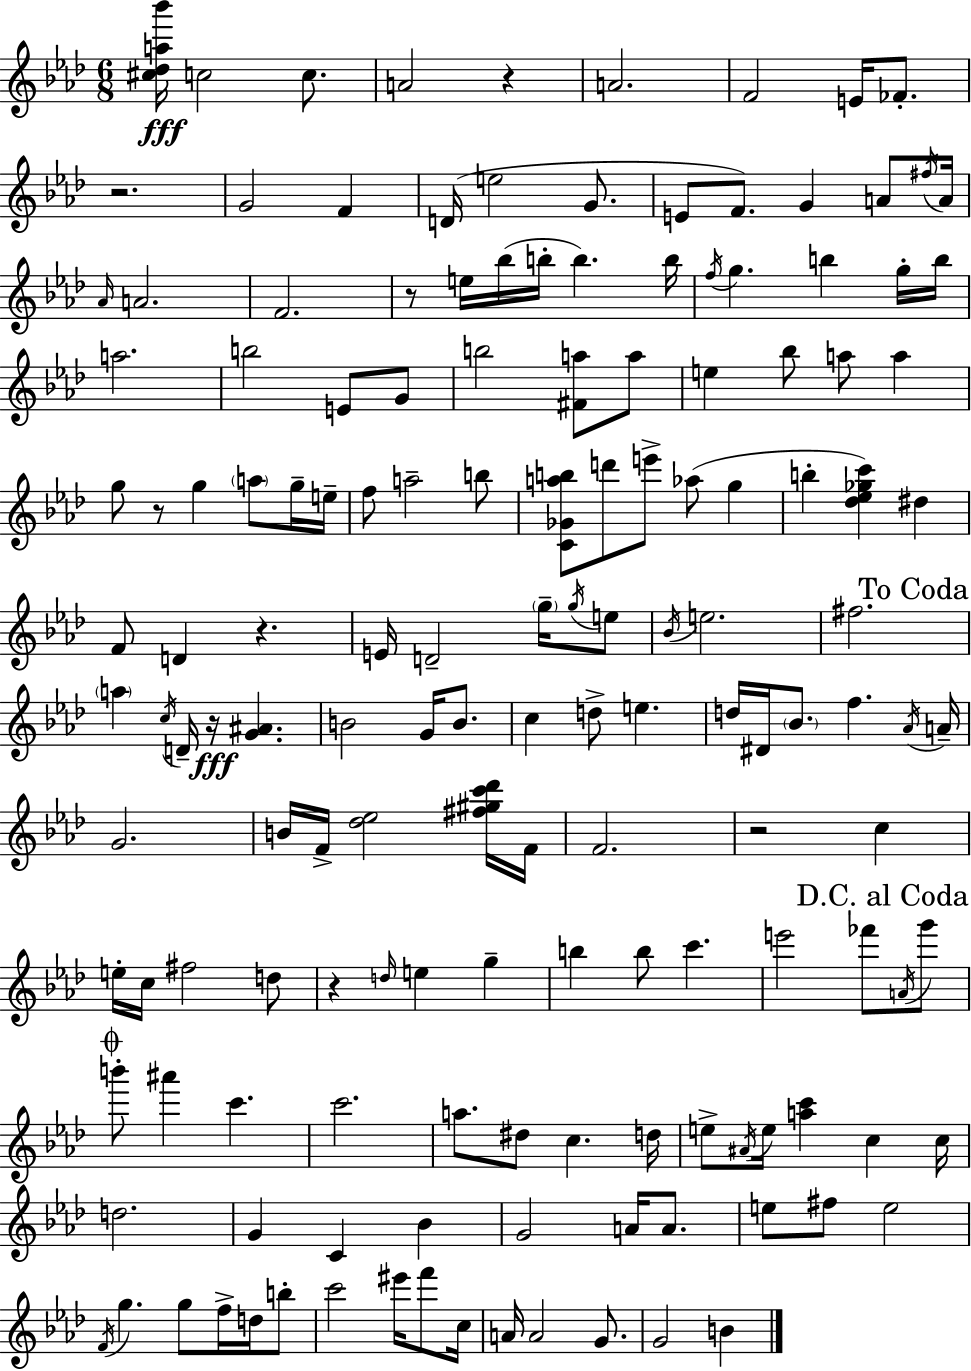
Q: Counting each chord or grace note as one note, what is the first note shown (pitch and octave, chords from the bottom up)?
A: [C#5,Db5,A5,Bb6]